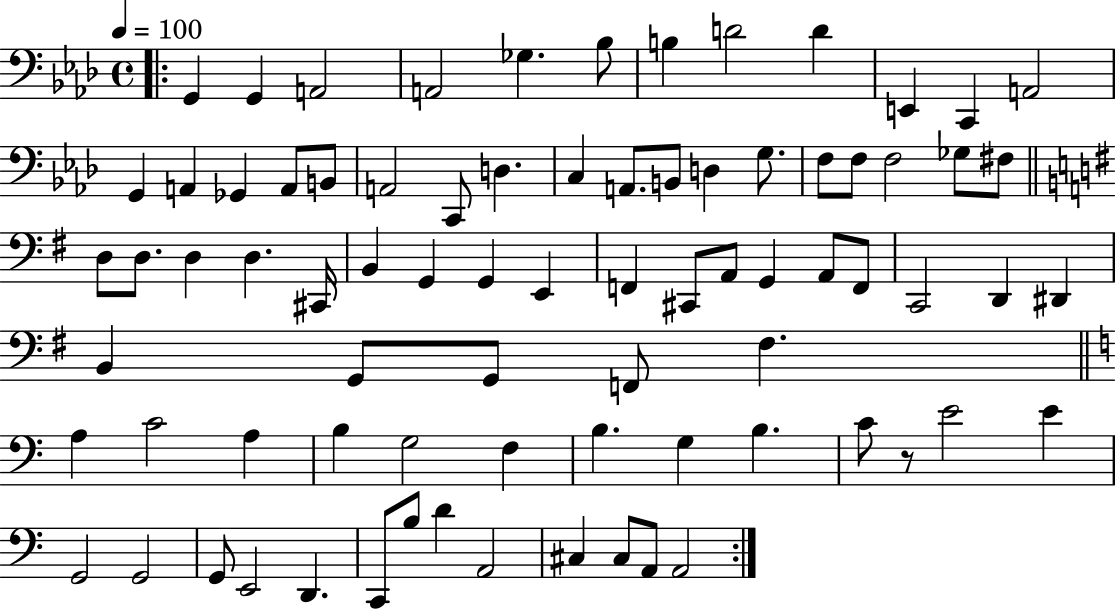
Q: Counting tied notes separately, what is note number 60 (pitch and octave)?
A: B3